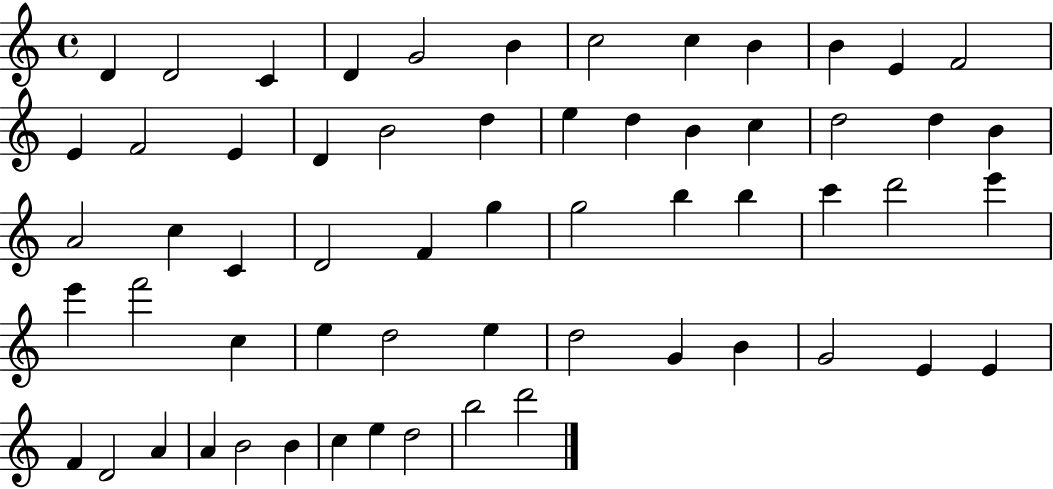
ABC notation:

X:1
T:
M:C
L:1/8
K:C
D2 D4 C2 | D2 G4 B2 | c4 c2 B2 | B2 E2 F4 |
E2 F4 E2 | D2 B4 d2 | e2 d2 B2 c2 | d4 d2 B2 |
A4 c2 C2 | D4 F2 g2 | g4 b2 b2 | c'2 d'4 e'2 |
e'2 f'4 c2 | e2 d4 e2 | d4 G2 B2 | G4 E2 E2 |
F2 D4 A2 | A2 B4 B2 | c2 e2 d4 | b4 d'4 |]